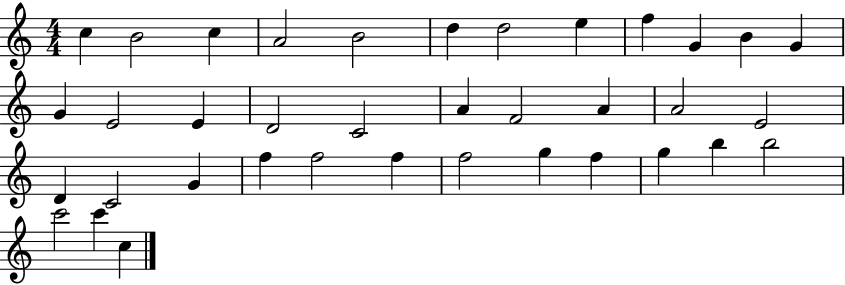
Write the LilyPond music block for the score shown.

{
  \clef treble
  \numericTimeSignature
  \time 4/4
  \key c \major
  c''4 b'2 c''4 | a'2 b'2 | d''4 d''2 e''4 | f''4 g'4 b'4 g'4 | \break g'4 e'2 e'4 | d'2 c'2 | a'4 f'2 a'4 | a'2 e'2 | \break d'4 c'2 g'4 | f''4 f''2 f''4 | f''2 g''4 f''4 | g''4 b''4 b''2 | \break c'''2 c'''4 c''4 | \bar "|."
}